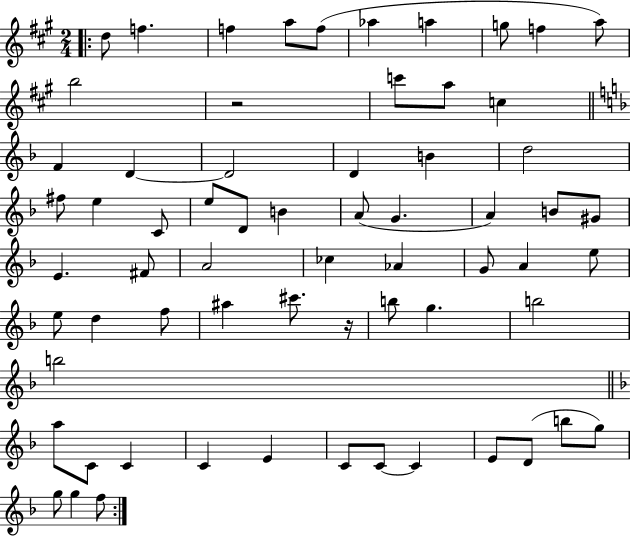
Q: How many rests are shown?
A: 2